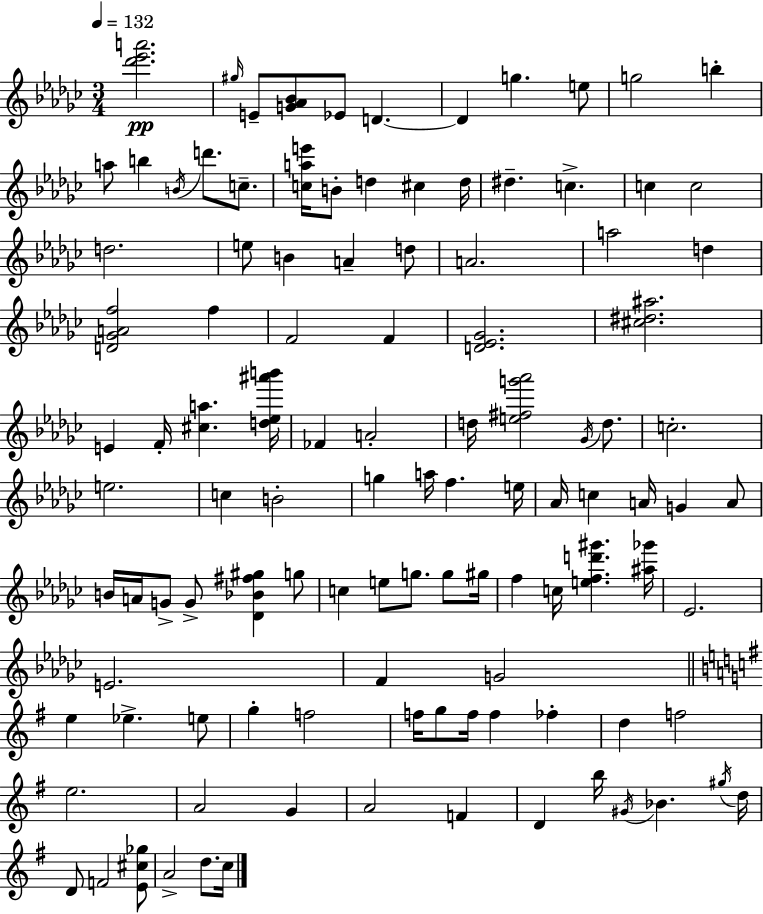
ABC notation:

X:1
T:
M:3/4
L:1/8
Q:1/4=132
K:Ebm
!pp![d'e'=a']6 | {^g/2} !tenuto!=E [=GAB] _E =D3- | =D2 =g3 =e | =g4 .=b2 |
=a =b2 {/=B/2} =d'3/2 !tenuto!=c3/2 | [=c=a=e']/2 .=B =d2 ^c2 =d/2 | !tenuto!^d3 !accent!=c3 | =c2 =c4 |
=d6 | =e =B2 !tenuto!=A2 =d | =A6 | =a4 =d2 |
[=DG=Af]4 f2 | F4 F2 | [=DEG]6 | [^c^d^a]6 |
=E2 .F/2 [^c=a]3 [=d_e^a'=b']/2 | _F2 .=A4 | =d/2 [=e^f=g'a']4 {/_G/2} =d3/2 | .=c6 |
=e6 | =c2 .=B4 | =g2 =a/2 f3 =e/2 | A/2 =c2 =A/2 =G2 =A |
=B/2 =A/2 !accent!=G !accent!=G [D_B^f^g]2 =g | =c2 =e =g3/2 =g ^g/2 | f2 =c/2 [=ef=d'^g']3 [^a_g']/2 | E6 |
=E6 | F2 =G4 ||
K:G
e2 !accent!_e3 =e | .g2 =f4 | =f/2 g =f/2 =f2 ._f2 | d2 =f4 |
e6 | A4 G2 | A4 =F2 | D2 b/2 {/^G/2} _B3 {/^g/2} d/2 |
D =F4 [E^c_g] | !accent!A4 d3/2 c/2 |]